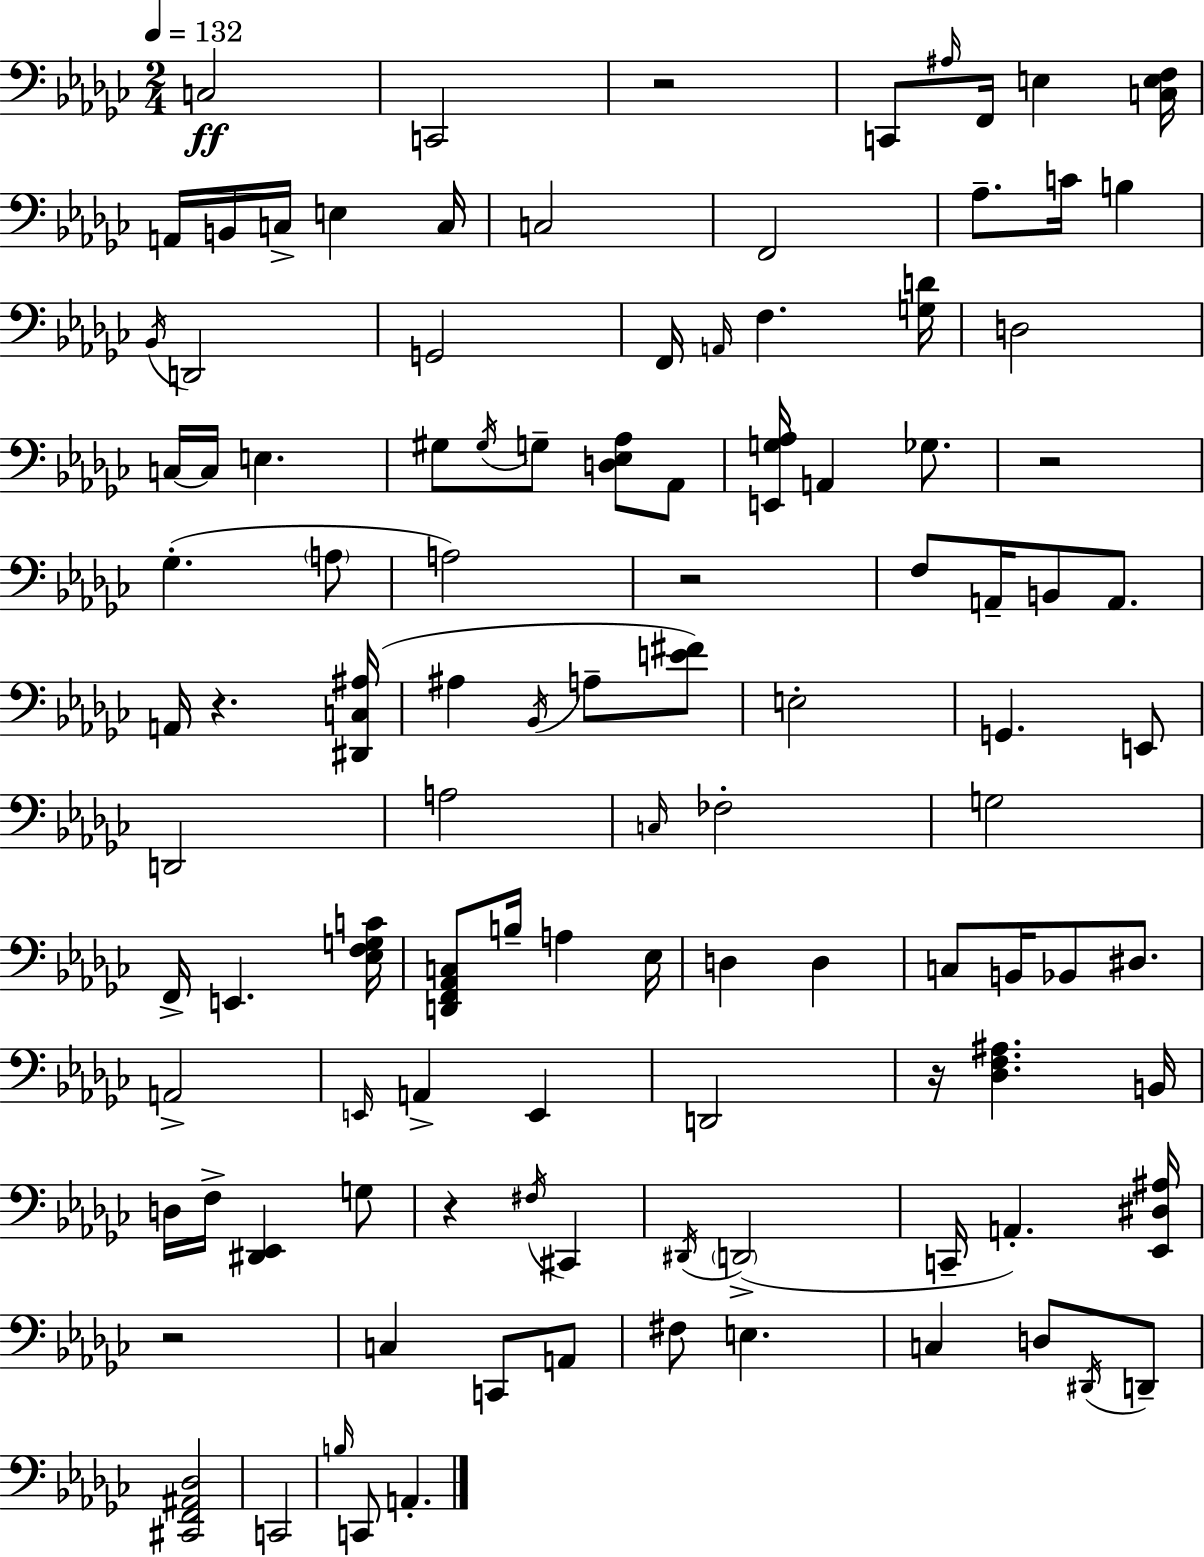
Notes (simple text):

C3/h C2/h R/h C2/e {A#3/s} F2/s E3/q [C3,E3,F3]/s A2/s B2/s C3/s E3/q C3/s C3/h F2/h Ab3/e. C4/s B3/q {Bb2/s} D2/h G2/h F2/s {A2/s} F3/q. [G3,D4]/s D3/h C3/s C3/s E3/q. G#3/e {G#3/s} G3/e [D3,Eb3,Ab3]/e Ab2/e [E2,G3,Ab3]/s A2/q Gb3/e. R/h Gb3/q. A3/e A3/h R/h F3/e A2/s B2/e A2/e. A2/s R/q. [D#2,C3,A#3]/s A#3/q {Bb2/s} A3/e [E4,F#4]/e E3/h G2/q. E2/e D2/h A3/h {C3/s} Fb3/h G3/h F2/s E2/q. [Eb3,F3,G3,C4]/s [D2,F2,Ab2,C3]/e B3/s A3/q Eb3/s D3/q D3/q C3/e B2/s Bb2/e D#3/e. A2/h {E2/s} A2/q E2/q D2/h R/s [Db3,F3,A#3]/q. B2/s D3/s F3/s [D#2,Eb2]/q G3/e R/q {F#3/s} C#2/q {D#2/s} D2/h C2/s A2/q. [Eb2,D#3,A#3]/s R/h C3/q C2/e A2/e F#3/e E3/q. C3/q D3/e {D#2/s} D2/e [C#2,F2,A#2,Db3]/h C2/h {B3/s} C2/e A2/q.